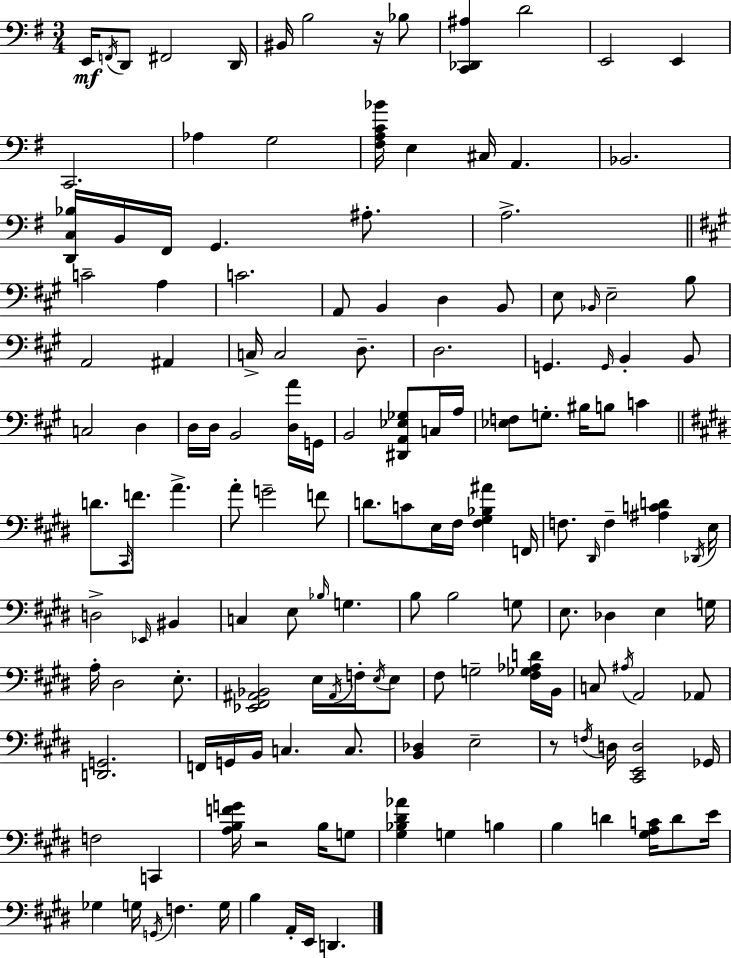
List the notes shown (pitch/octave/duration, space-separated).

E2/s {F2/s} D2/e F#2/h D2/s B#2/s B3/h R/s Bb3/e [C2,Db2,A#3]/q D4/h E2/h E2/q C2/h. Ab3/q G3/h [F#3,A3,C4,Bb4]/s E3/q C#3/s A2/q. Bb2/h. [D2,C3,Bb3]/s B2/s F#2/s G2/q. A#3/e. A3/h. C4/h A3/q C4/h. A2/e B2/q D3/q B2/e E3/e {Bb2/s} E3/h B3/e A2/h A#2/q C3/s C3/h D3/e. D3/h. G2/q. {G2/s} B2/q B2/e C3/h D3/q D3/s D3/s B2/h [D3,A4]/s G2/s B2/h [D#2,A2,Eb3,Gb3]/e C3/s A3/s [Eb3,F3]/e G3/e. B#3/s B3/e C4/q D4/e. {C#2/s} F4/e. A4/q. A4/e G4/h F4/e D4/e. C4/e E3/s F#3/s [F#3,G#3,Bb3,A#4]/q F2/s F3/e. {D#2/s} F3/q [A#3,C4,D4]/q {Db2/s} E3/s D3/h {Eb2/s} B#2/q C3/q E3/e {Bb3/s} G3/q. B3/e B3/h G3/e E3/e. Db3/q E3/q G3/s A3/s D#3/h E3/e. [Eb2,F#2,A#2,Bb2]/h E3/s {A#2/s} F3/s {E3/s} E3/e F#3/e G3/h [F#3,Gb3,Ab3,D4]/s B2/s C3/e {A#3/s} A2/h Ab2/e [D2,G2]/h. F2/s G2/s B2/s C3/q. C3/e. [B2,Db3]/q E3/h R/e {F3/s} D3/s [C#2,E2,D3]/h Gb2/s F3/h C2/q [A3,B3,F4,G4]/s R/h B3/s G3/e [G#3,Bb3,D#4,Ab4]/q G3/q B3/q B3/q D4/q [G#3,A3,C4]/s D4/e E4/s Gb3/q G3/s {G2/s} F3/q. G3/s B3/q A2/s E2/s D2/q.